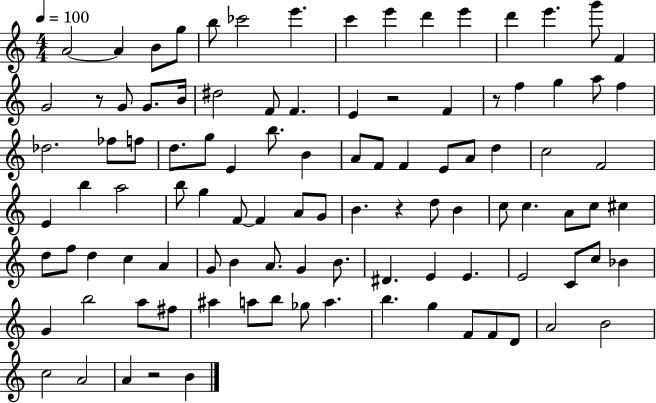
A4/h A4/q B4/e G5/e B5/e Cb6/h E6/q. C6/q E6/q D6/q E6/q D6/q E6/q. G6/e F4/q G4/h R/e G4/e G4/e. B4/s D#5/h F4/e F4/q. E4/q R/h F4/q R/e F5/q G5/q A5/e F5/q Db5/h. Fb5/e F5/e D5/e. G5/e E4/q B5/e. B4/q A4/e F4/e F4/q E4/e A4/e D5/q C5/h F4/h E4/q B5/q A5/h B5/e G5/q F4/e F4/q A4/e G4/e B4/q. R/q D5/e B4/q C5/e C5/q. A4/e C5/e C#5/q D5/e F5/e D5/q C5/q A4/q G4/e B4/q A4/e. G4/q B4/e. D#4/q. E4/q E4/q. E4/h C4/e C5/e Bb4/q G4/q B5/h A5/e F#5/e A#5/q A5/e B5/e Gb5/e A5/q. B5/q. G5/q F4/e F4/e D4/e A4/h B4/h C5/h A4/h A4/q R/h B4/q